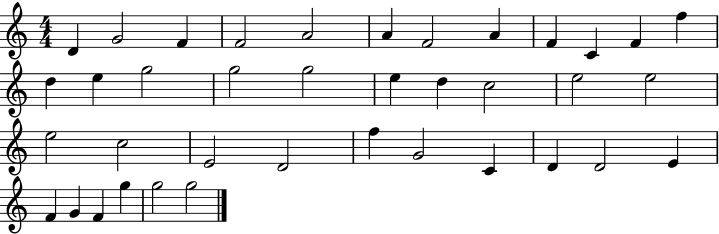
D4/q G4/h F4/q F4/h A4/h A4/q F4/h A4/q F4/q C4/q F4/q F5/q D5/q E5/q G5/h G5/h G5/h E5/q D5/q C5/h E5/h E5/h E5/h C5/h E4/h D4/h F5/q G4/h C4/q D4/q D4/h E4/q F4/q G4/q F4/q G5/q G5/h G5/h